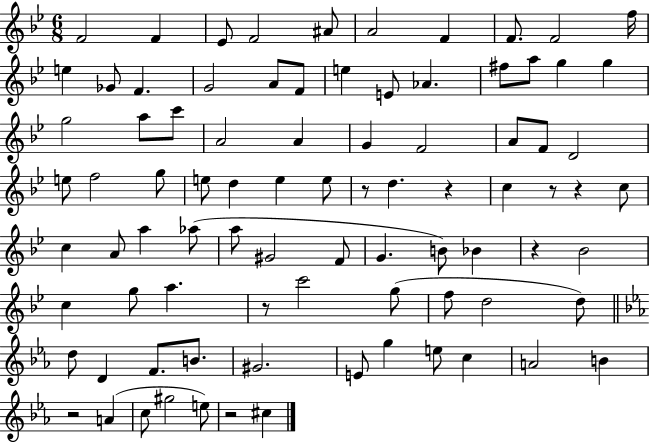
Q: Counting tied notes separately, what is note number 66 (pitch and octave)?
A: B4